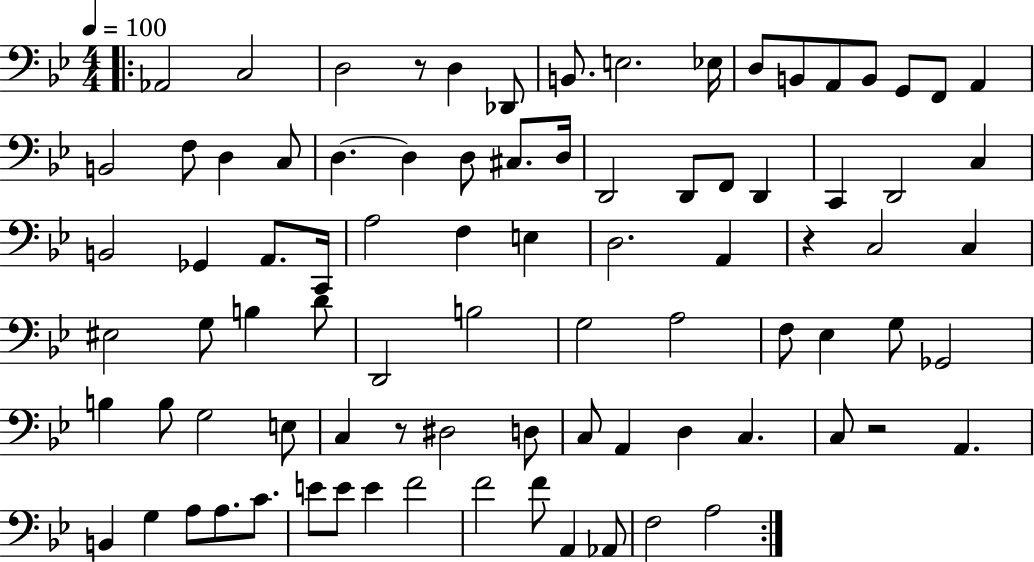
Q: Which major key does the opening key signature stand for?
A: Bb major